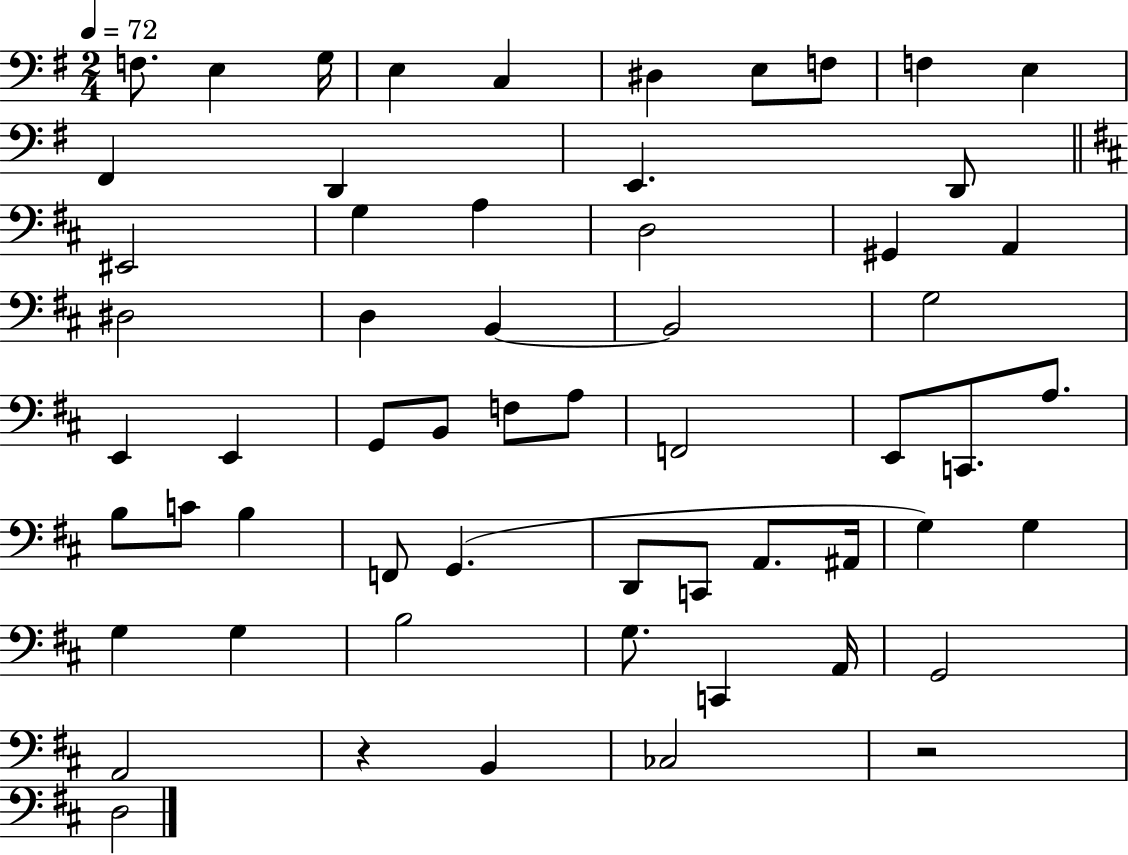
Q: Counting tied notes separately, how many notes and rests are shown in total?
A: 59